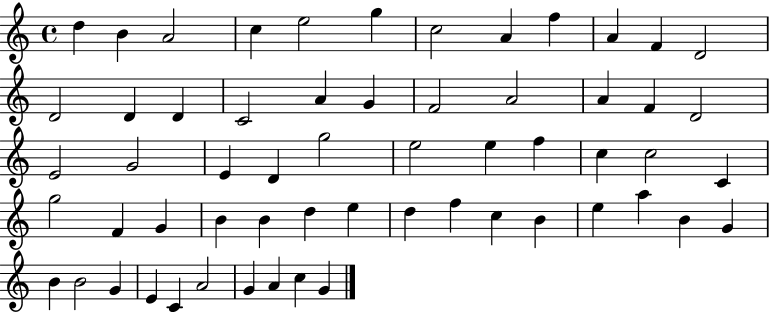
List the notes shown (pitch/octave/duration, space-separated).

D5/q B4/q A4/h C5/q E5/h G5/q C5/h A4/q F5/q A4/q F4/q D4/h D4/h D4/q D4/q C4/h A4/q G4/q F4/h A4/h A4/q F4/q D4/h E4/h G4/h E4/q D4/q G5/h E5/h E5/q F5/q C5/q C5/h C4/q G5/h F4/q G4/q B4/q B4/q D5/q E5/q D5/q F5/q C5/q B4/q E5/q A5/q B4/q G4/q B4/q B4/h G4/q E4/q C4/q A4/h G4/q A4/q C5/q G4/q